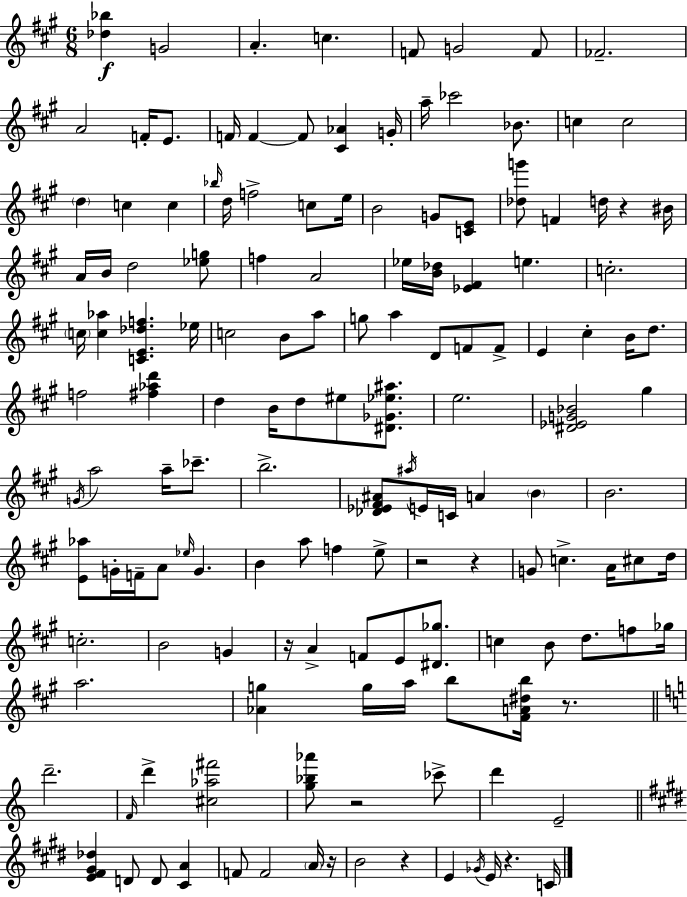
X:1
T:
M:6/8
L:1/8
K:A
!f![_d_b]2 =G4 | .A3 =c3 | =F =G4 =F | !tenuto!_F6 |
A4 .=F/2 E3/2 | =F/2 =F2- =F [C_A]2 .=G/2 | !tenuto!a/2 _c'4 _B3/2 | =c2 =c4 |
d2 =c2 =c2 | {_b/2} d/2 !accent!=f4 =c e/2 | B4 =G [=CE] | [_d=g'] =F2 =d/2 z2 ^B/2 |
A/2 B/2 d4 [_e=g] | =f2 A4 | _e/2 [B_d]/2 [_EF]2 =e3 | .=c6 |
=c/2 [=c_a]2 [=CE_d=f]3 _e/2 | =c4 B a | =g a2 D =F !accent!=F | E2 .c2 B/2 d3/2 |
=f4 [^f_ad']2 | d2 B/2 d ^e [^D_G_e^a]3/2 | e6 | [^D_E=G_B]4 ^g2 |
{/=G/2} a4 !tenuto!a/2 !tenuto!_c'3/2 | !accent!b6 | [_D_EF^A] {/^a/2} =E/2 =C/2 =A2 B2 | B6 |
[E_a] .=G/2 !tenuto!=F/2 =A {_e/2} =G3 | B2 a =f2 !accent!e | z4 z2 | =G !accent!=c3 A/2 ^c d/2 |
.=c6 | B4 =G2 | z/2 !accent!A2 =F E [^D_g]3/2 | =c2 B d3/2 =f _g/2 |
a6 | [_A=g]2 =g/2 =a/2 b [F=A^db]/2 z3/2 ||
K:C
!tenuto!d'6 | {F/2} !accent!d'2 [^c_a^f']4 | [g_b_a'] z4 !accent!_c' | d'2 !tenuto!E4 ||
K:E
[EFG_d]2 =D =D [CA]2 | =F =F4 A/2 z/2 | B4 z2 | E2 {/_G/2} E/2 z3 =C/2 |]